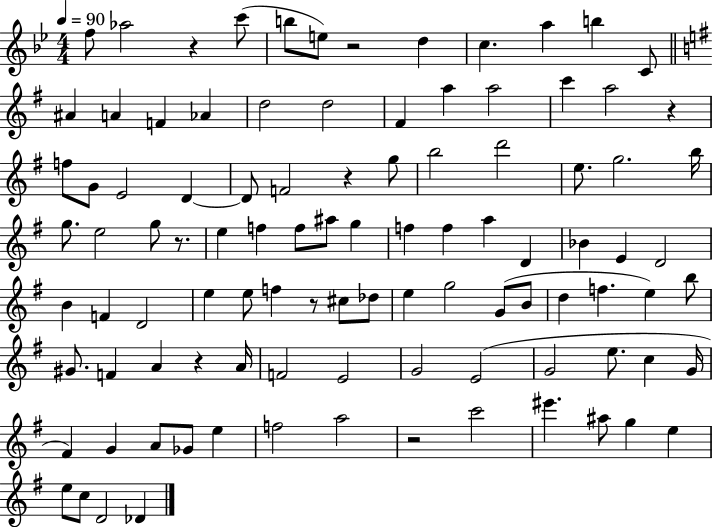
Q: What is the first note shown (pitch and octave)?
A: F5